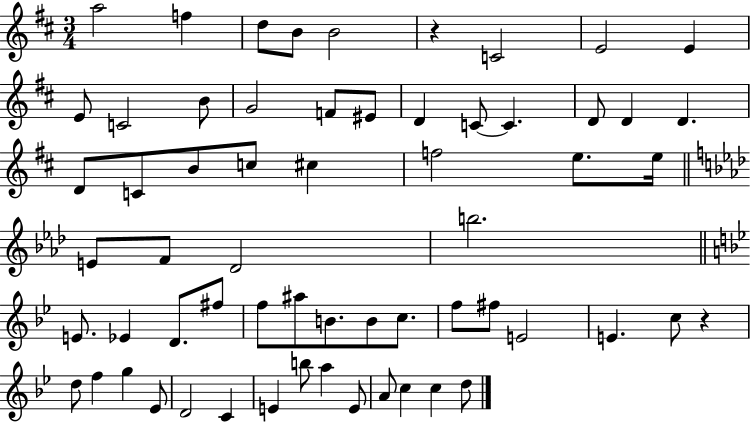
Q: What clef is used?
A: treble